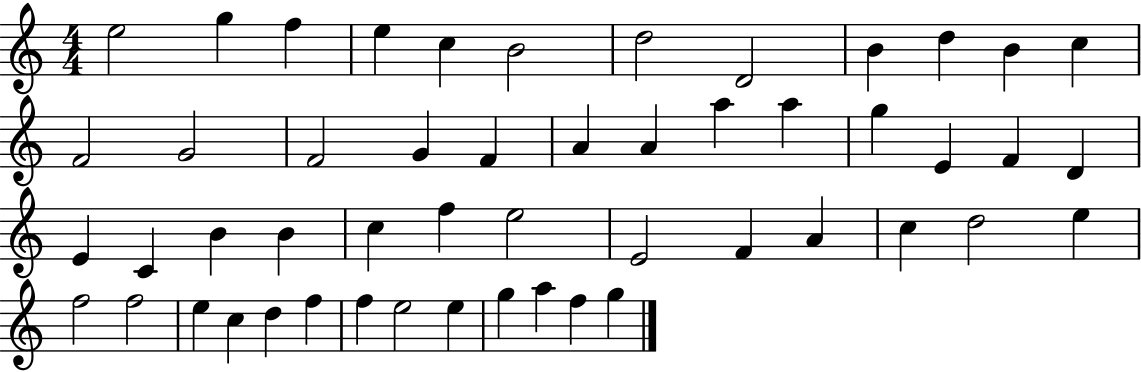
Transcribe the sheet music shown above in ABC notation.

X:1
T:
M:4/4
L:1/8
K:C
e4 g2 f2 | e2 c2 B4 | d4 D4 | B2 d2 B2 c2 |
F4 G4 | F4 G2 F2 | A2 A2 a2 a2 | g2 E2 F2 D2 |
E2 C2 B2 B2 | c2 f2 e4 | E4 F2 A2 | c2 d4 e2 |
f4 f4 | e2 c2 d2 f2 | f2 e4 e2 | g2 a2 f2 g2 |]